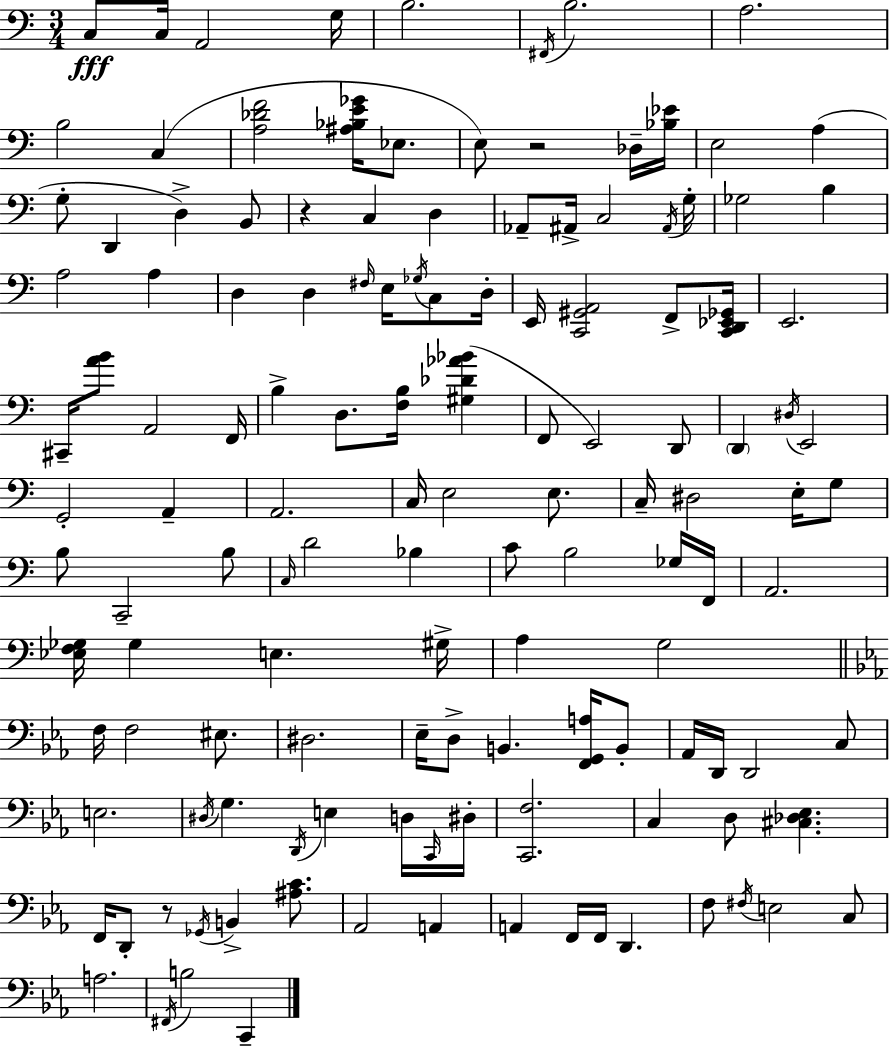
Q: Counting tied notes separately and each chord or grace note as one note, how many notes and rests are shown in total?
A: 133